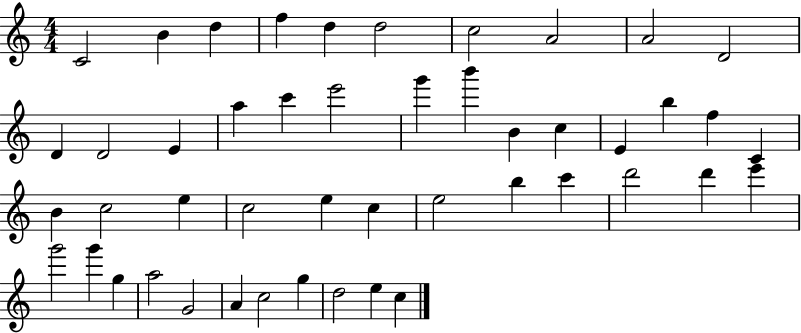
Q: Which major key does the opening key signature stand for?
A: C major